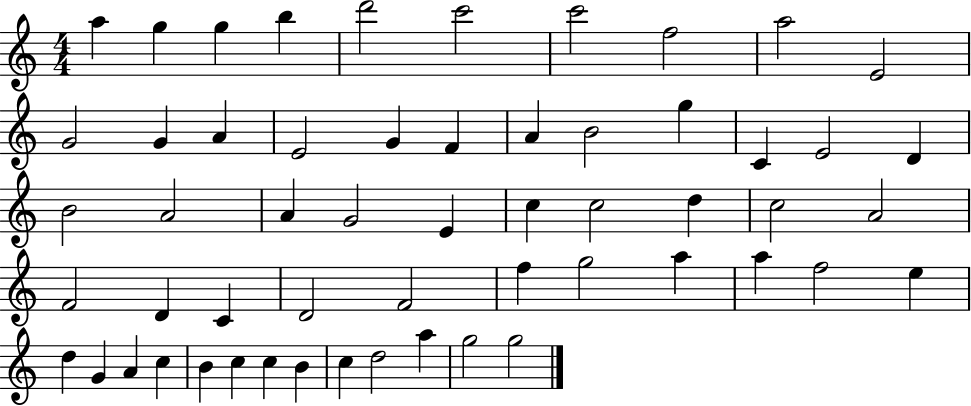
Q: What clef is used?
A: treble